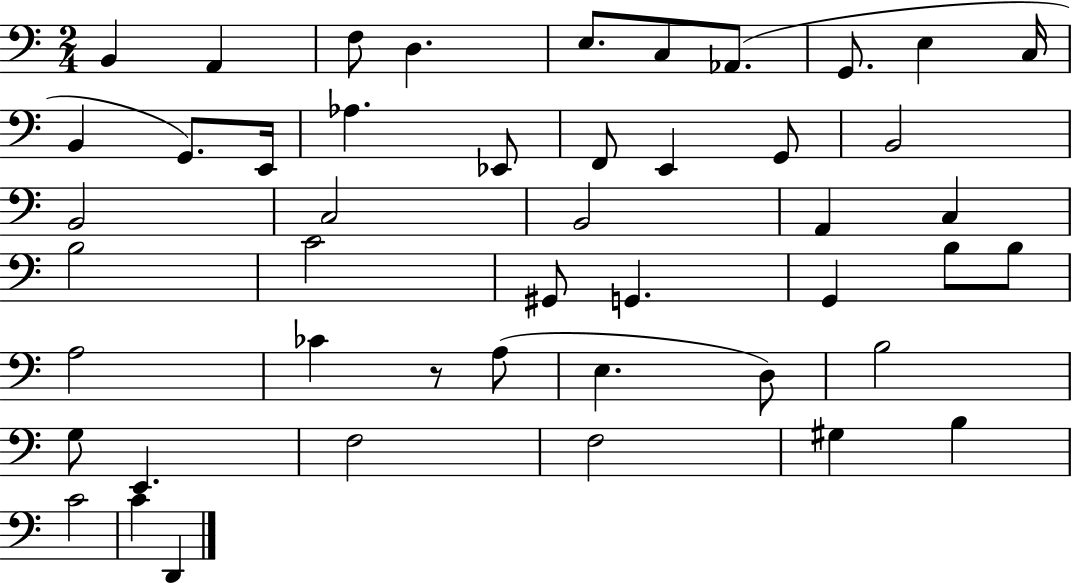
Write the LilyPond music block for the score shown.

{
  \clef bass
  \numericTimeSignature
  \time 2/4
  \key c \major
  b,4 a,4 | f8 d4. | e8. c8 aes,8.( | g,8. e4 c16 | \break b,4 g,8.) e,16 | aes4. ees,8 | f,8 e,4 g,8 | b,2 | \break b,2 | c2 | b,2 | a,4 c4 | \break b2 | c'2 | gis,8 g,4. | g,4 b8 b8 | \break a2 | ces'4 r8 a8( | e4. d8) | b2 | \break g8 e,4. | f2 | f2 | gis4 b4 | \break c'2 | c'4 d,4 | \bar "|."
}